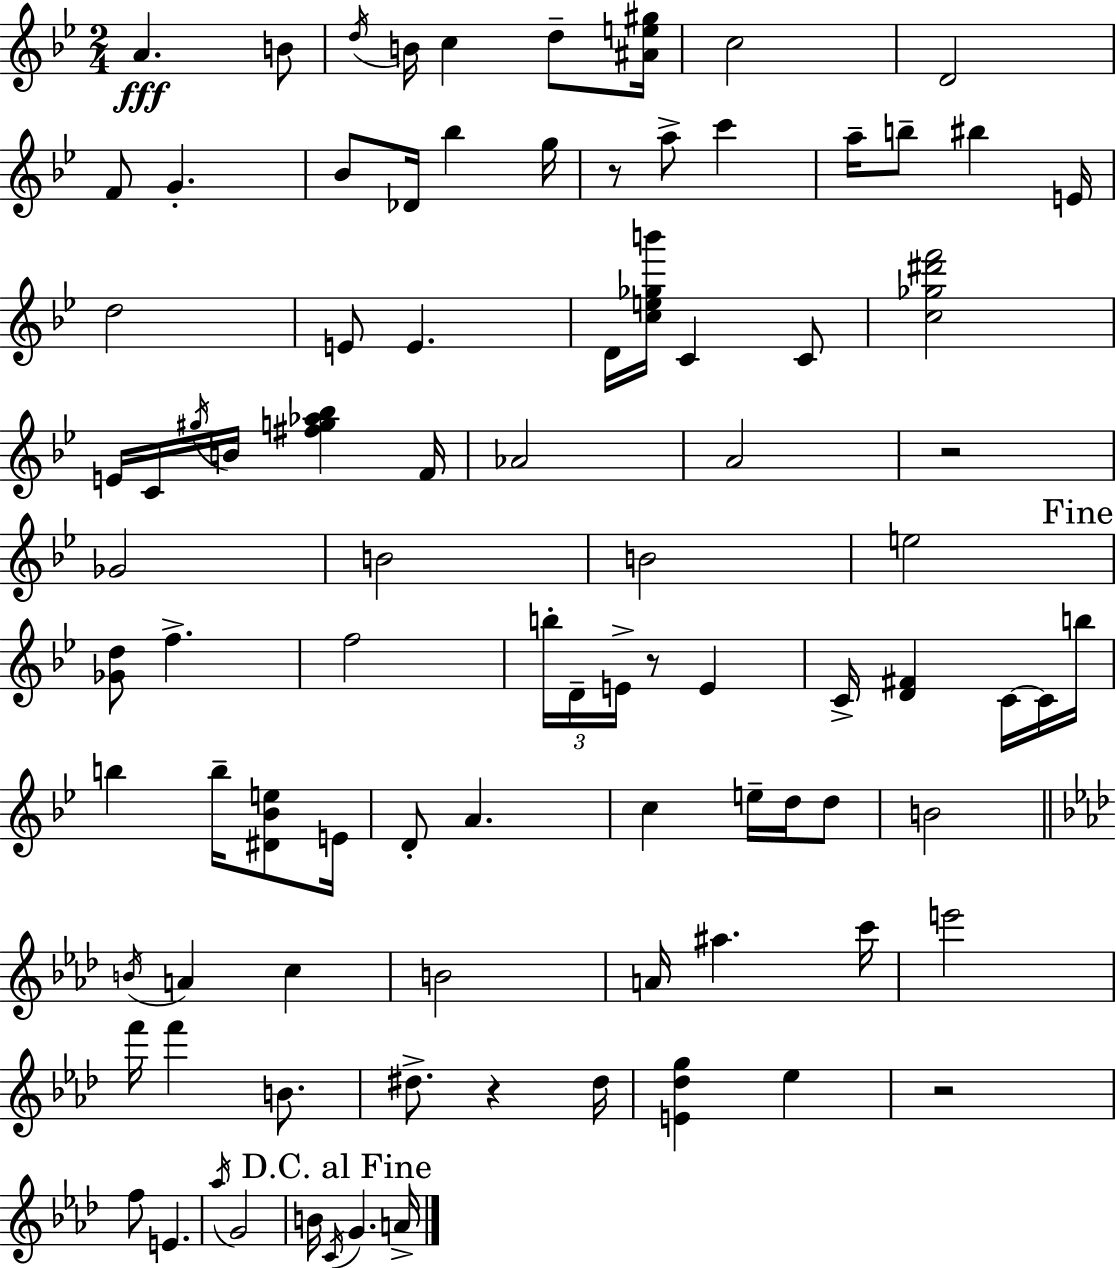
A4/q. B4/e {D5/s} B4/s C5/q D5/e [A#4,E5,G#5]/s C5/h D4/h F4/e G4/q. Bb4/e Db4/s Bb5/q G5/s R/e A5/e C6/q A5/s B5/e B#5/q E4/s D5/h E4/e E4/q. D4/s [C5,E5,Gb5,B6]/s C4/q C4/e [C5,Gb5,D#6,F6]/h E4/s C4/s {G#5/s} B4/s [F#5,G5,Ab5,Bb5]/q F4/s Ab4/h A4/h R/h Gb4/h B4/h B4/h E5/h [Gb4,D5]/e F5/q. F5/h 3(B5/s D4/s E4/s) R/e E4/q C4/s [D4,F#4]/q C4/s C4/s B5/s B5/q B5/s [D#4,Bb4,E5]/e E4/s D4/e A4/q. C5/q E5/s D5/s D5/e B4/h {B4/s} A4/q C5/q B4/h A4/s A#5/q. C6/s E6/h F6/s F6/q B4/e. D#5/e. R/q D#5/s [E4,Db5,G5]/q Eb5/q R/h F5/e E4/q. {Ab5/s} G4/h B4/s {C4/s} G4/q. A4/s